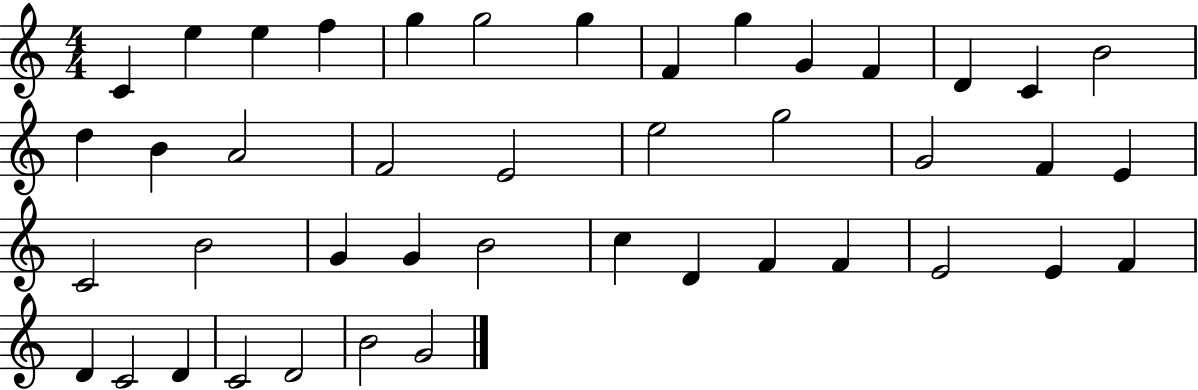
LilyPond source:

{
  \clef treble
  \numericTimeSignature
  \time 4/4
  \key c \major
  c'4 e''4 e''4 f''4 | g''4 g''2 g''4 | f'4 g''4 g'4 f'4 | d'4 c'4 b'2 | \break d''4 b'4 a'2 | f'2 e'2 | e''2 g''2 | g'2 f'4 e'4 | \break c'2 b'2 | g'4 g'4 b'2 | c''4 d'4 f'4 f'4 | e'2 e'4 f'4 | \break d'4 c'2 d'4 | c'2 d'2 | b'2 g'2 | \bar "|."
}